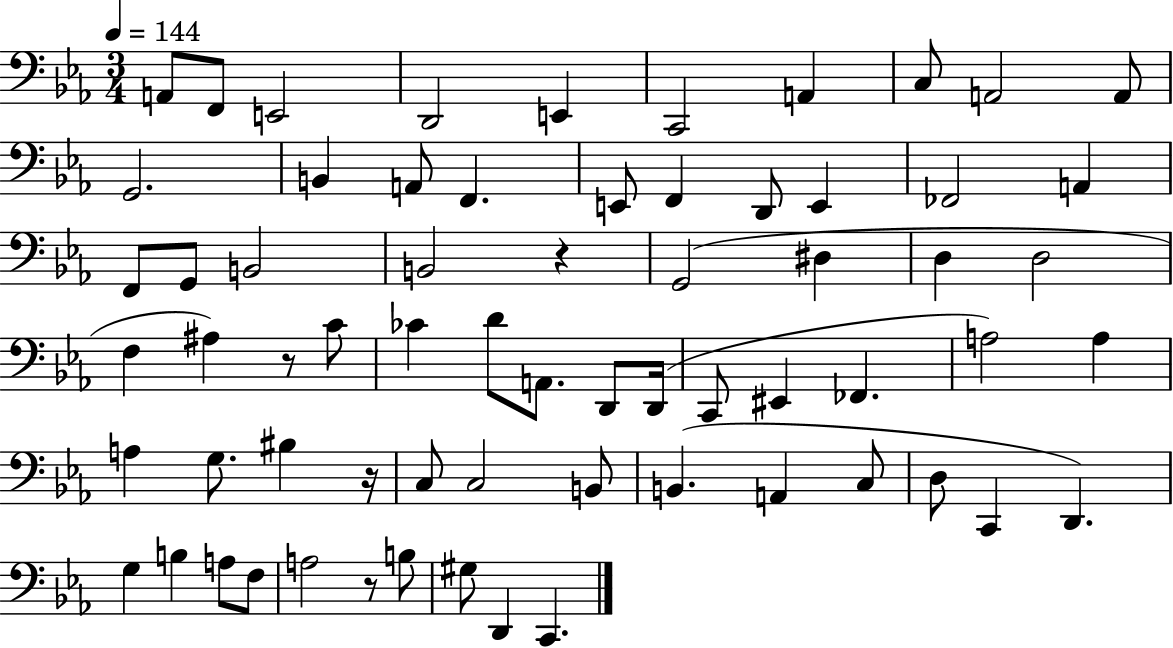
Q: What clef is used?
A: bass